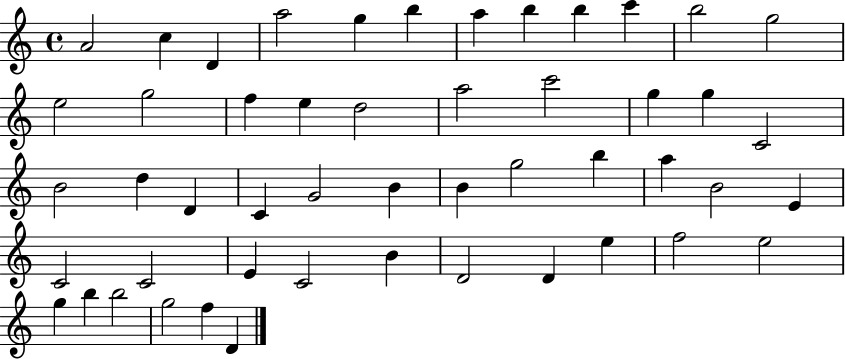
{
  \clef treble
  \time 4/4
  \defaultTimeSignature
  \key c \major
  a'2 c''4 d'4 | a''2 g''4 b''4 | a''4 b''4 b''4 c'''4 | b''2 g''2 | \break e''2 g''2 | f''4 e''4 d''2 | a''2 c'''2 | g''4 g''4 c'2 | \break b'2 d''4 d'4 | c'4 g'2 b'4 | b'4 g''2 b''4 | a''4 b'2 e'4 | \break c'2 c'2 | e'4 c'2 b'4 | d'2 d'4 e''4 | f''2 e''2 | \break g''4 b''4 b''2 | g''2 f''4 d'4 | \bar "|."
}